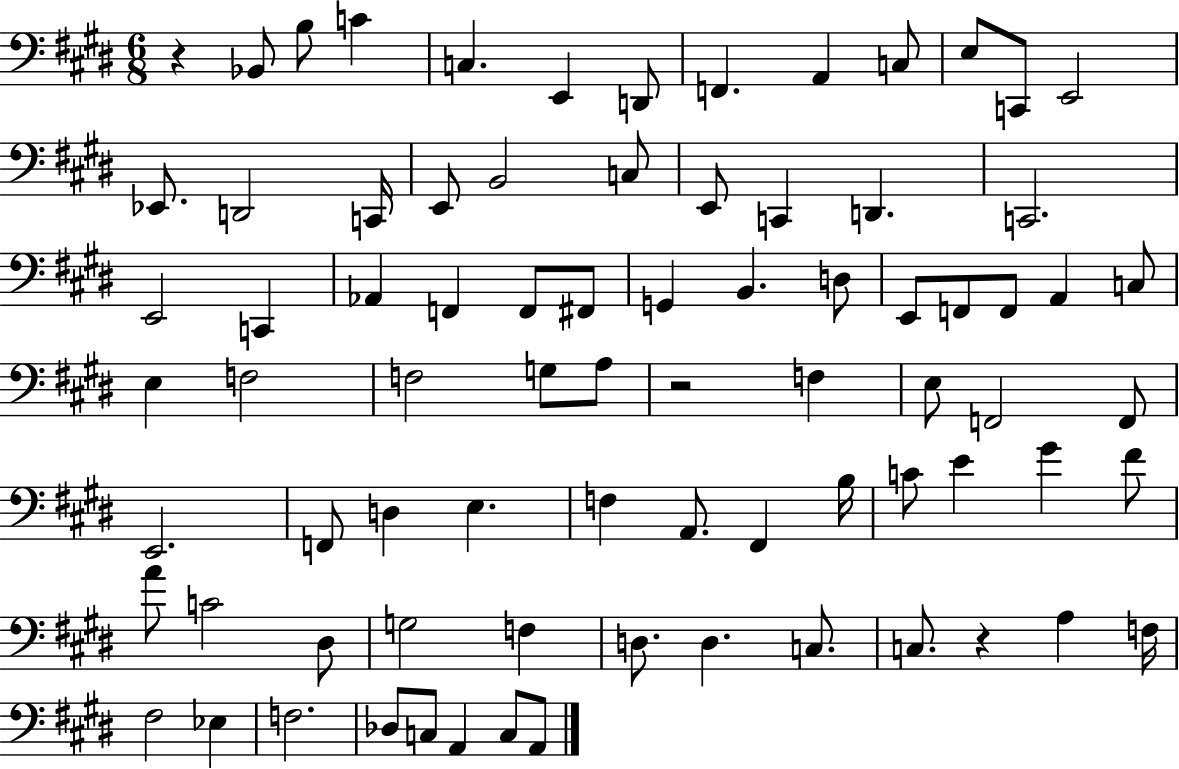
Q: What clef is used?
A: bass